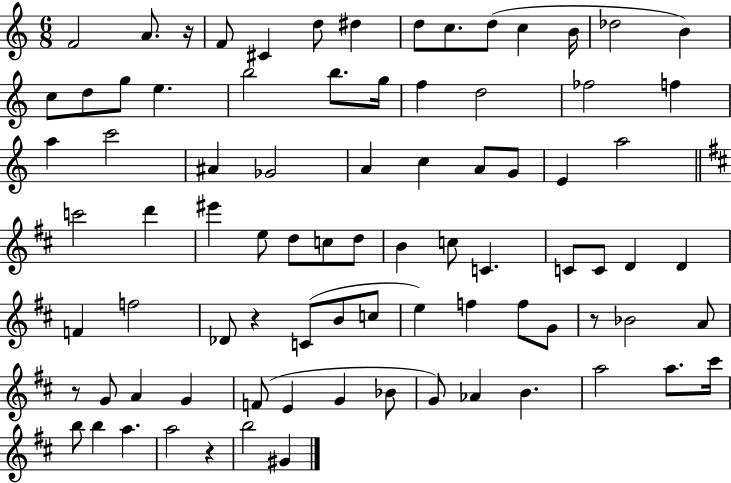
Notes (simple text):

F4/h A4/e. R/s F4/e C#4/q D5/e D#5/q D5/e C5/e. D5/e C5/q B4/s Db5/h B4/q C5/e D5/e G5/e E5/q. B5/h B5/e. G5/s F5/q D5/h Fb5/h F5/q A5/q C6/h A#4/q Gb4/h A4/q C5/q A4/e G4/e E4/q A5/h C6/h D6/q E#6/q E5/e D5/e C5/e D5/e B4/q C5/e C4/q. C4/e C4/e D4/q D4/q F4/q F5/h Db4/e R/q C4/e B4/e C5/e E5/q F5/q F5/e G4/e R/e Bb4/h A4/e R/e G4/e A4/q G4/q F4/e E4/q G4/q Bb4/e G4/e Ab4/q B4/q. A5/h A5/e. C#6/s B5/e B5/q A5/q. A5/h R/q B5/h G#4/q